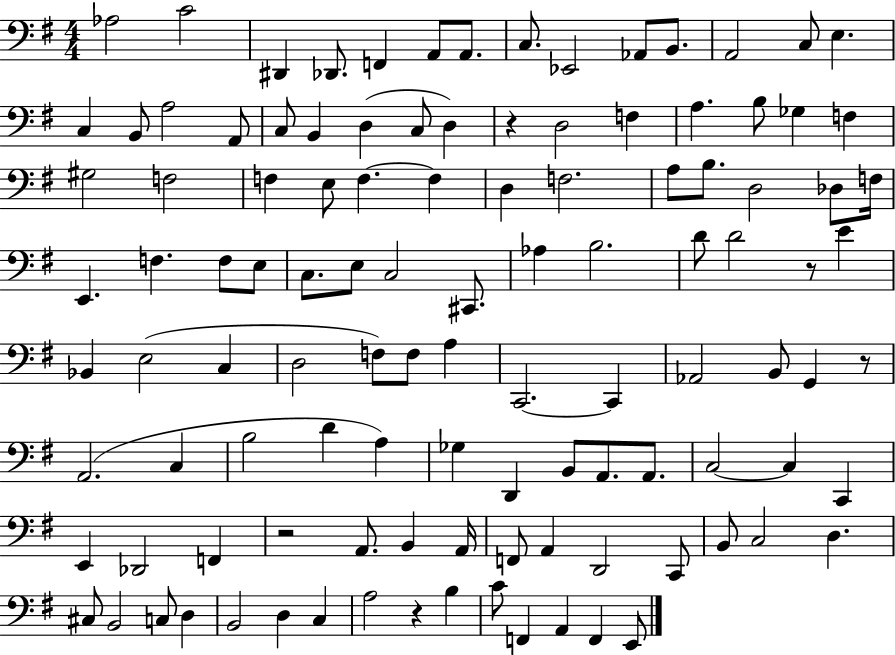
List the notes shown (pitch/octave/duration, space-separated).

Ab3/h C4/h D#2/q Db2/e. F2/q A2/e A2/e. C3/e. Eb2/h Ab2/e B2/e. A2/h C3/e E3/q. C3/q B2/e A3/h A2/e C3/e B2/q D3/q C3/e D3/q R/q D3/h F3/q A3/q. B3/e Gb3/q F3/q G#3/h F3/h F3/q E3/e F3/q. F3/q D3/q F3/h. A3/e B3/e. D3/h Db3/e F3/s E2/q. F3/q. F3/e E3/e C3/e. E3/e C3/h C#2/e. Ab3/q B3/h. D4/e D4/h R/e E4/q Bb2/q E3/h C3/q D3/h F3/e F3/e A3/q C2/h. C2/q Ab2/h B2/e G2/q R/e A2/h. C3/q B3/h D4/q A3/q Gb3/q D2/q B2/e A2/e. A2/e. C3/h C3/q C2/q E2/q Db2/h F2/q R/h A2/e. B2/q A2/s F2/e A2/q D2/h C2/e B2/e C3/h D3/q. C#3/e B2/h C3/e D3/q B2/h D3/q C3/q A3/h R/q B3/q C4/e F2/q A2/q F2/q E2/e